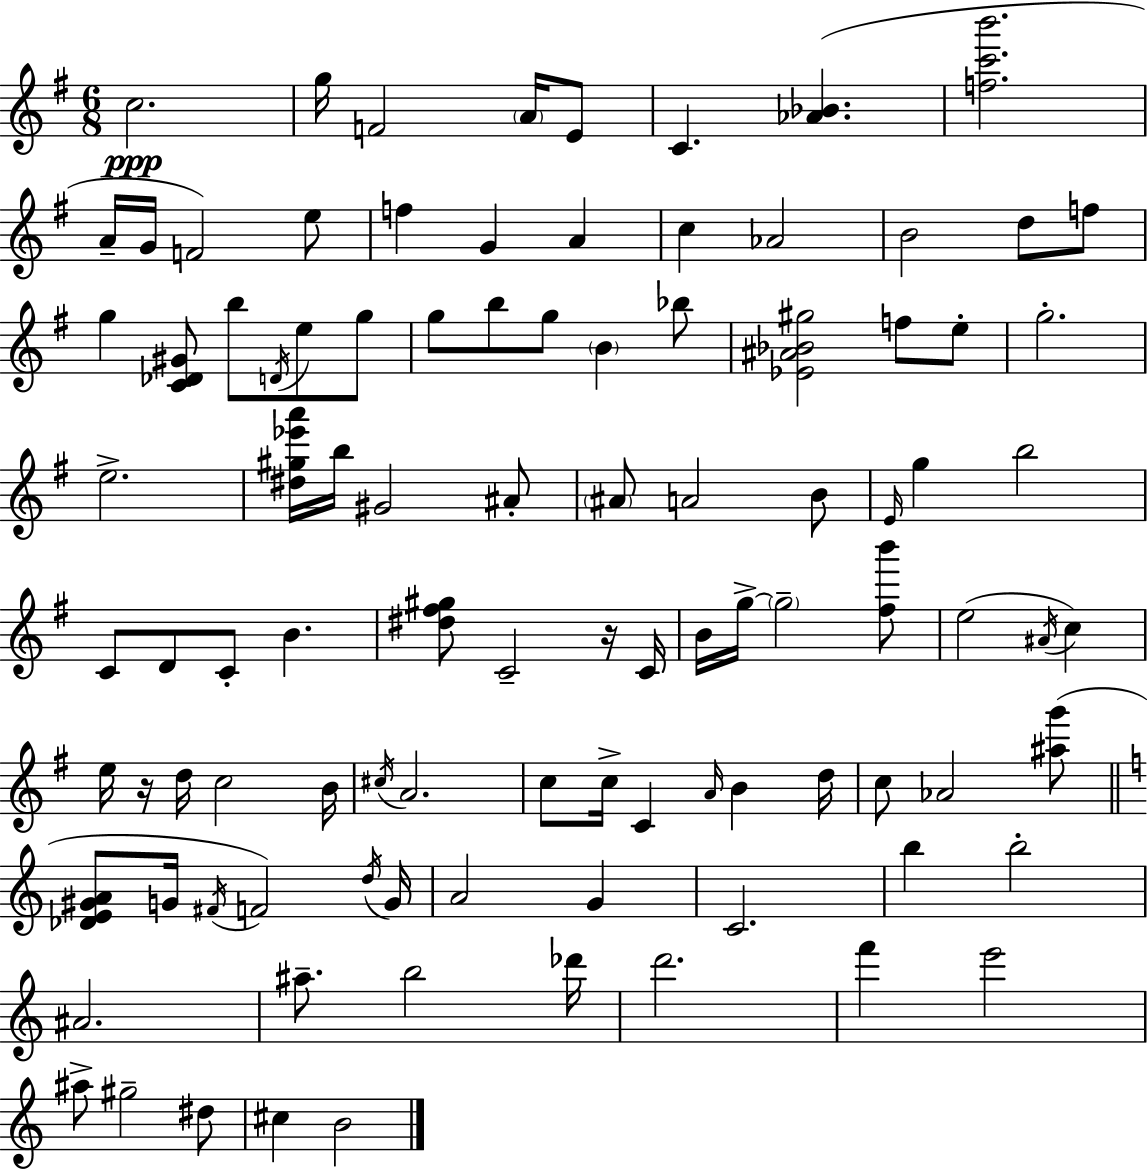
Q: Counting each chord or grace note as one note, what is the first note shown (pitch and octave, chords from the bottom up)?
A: C5